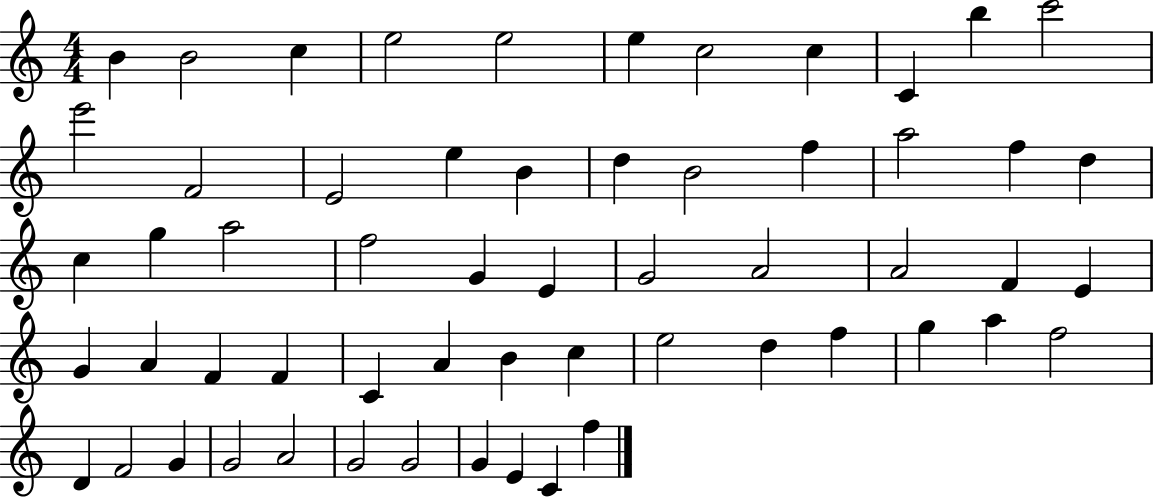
{
  \clef treble
  \numericTimeSignature
  \time 4/4
  \key c \major
  b'4 b'2 c''4 | e''2 e''2 | e''4 c''2 c''4 | c'4 b''4 c'''2 | \break e'''2 f'2 | e'2 e''4 b'4 | d''4 b'2 f''4 | a''2 f''4 d''4 | \break c''4 g''4 a''2 | f''2 g'4 e'4 | g'2 a'2 | a'2 f'4 e'4 | \break g'4 a'4 f'4 f'4 | c'4 a'4 b'4 c''4 | e''2 d''4 f''4 | g''4 a''4 f''2 | \break d'4 f'2 g'4 | g'2 a'2 | g'2 g'2 | g'4 e'4 c'4 f''4 | \break \bar "|."
}